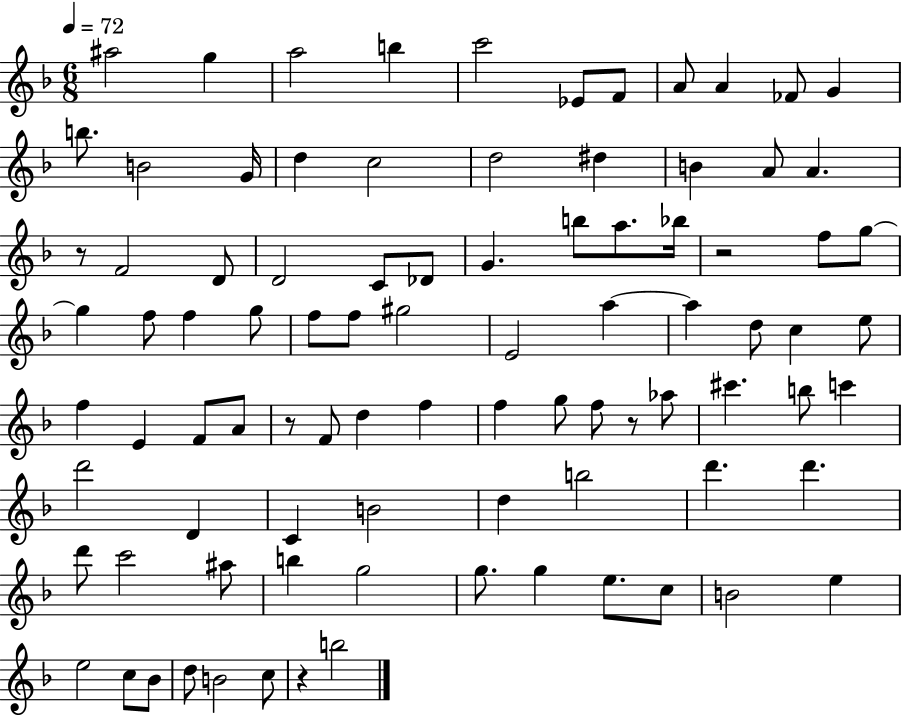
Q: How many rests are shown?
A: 5